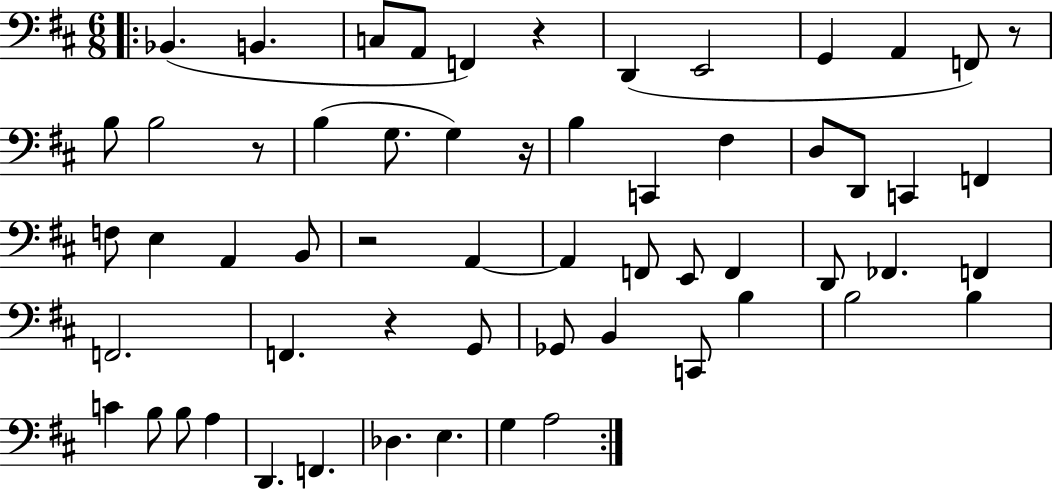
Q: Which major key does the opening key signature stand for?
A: D major